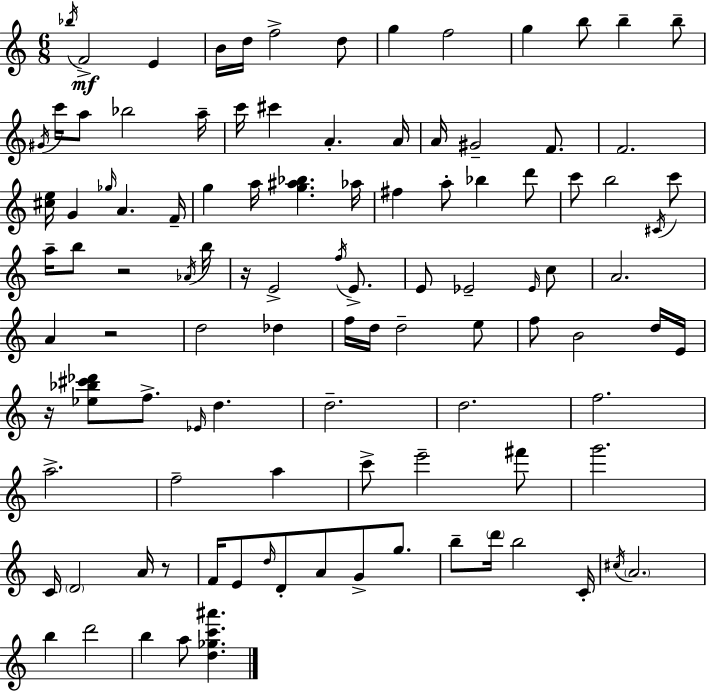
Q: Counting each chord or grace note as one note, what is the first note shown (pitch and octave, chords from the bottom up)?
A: Bb5